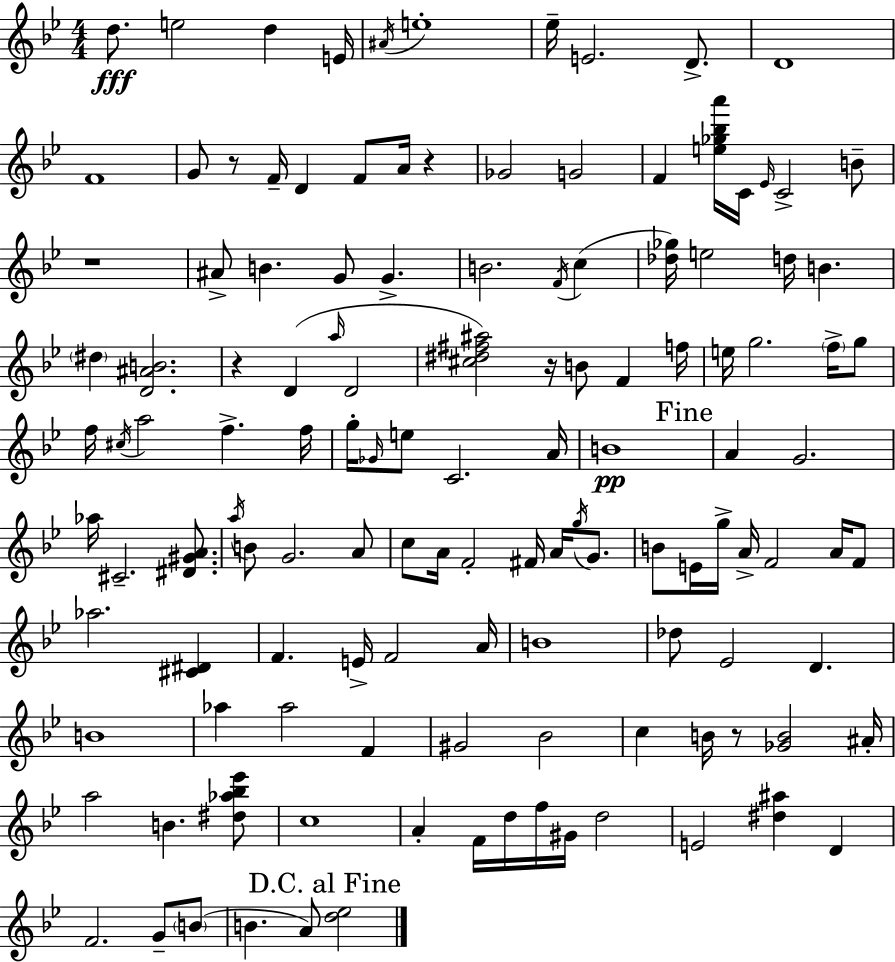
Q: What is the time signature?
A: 4/4